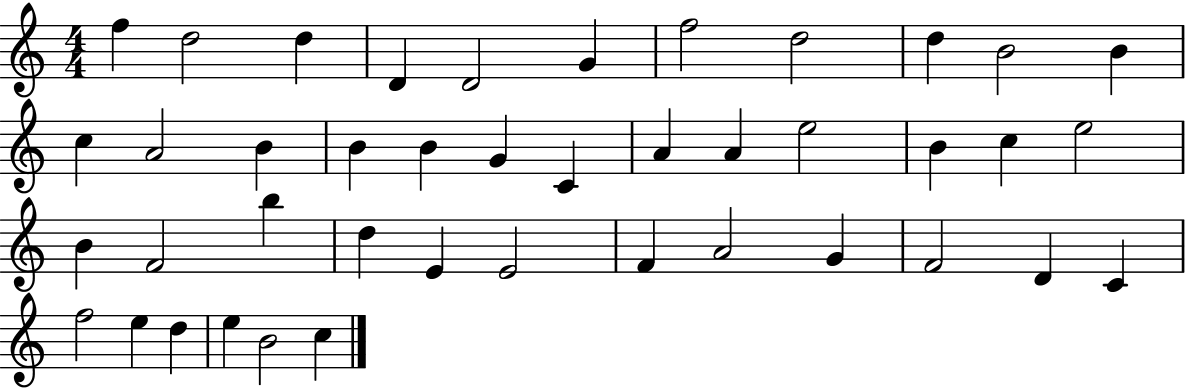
F5/q D5/h D5/q D4/q D4/h G4/q F5/h D5/h D5/q B4/h B4/q C5/q A4/h B4/q B4/q B4/q G4/q C4/q A4/q A4/q E5/h B4/q C5/q E5/h B4/q F4/h B5/q D5/q E4/q E4/h F4/q A4/h G4/q F4/h D4/q C4/q F5/h E5/q D5/q E5/q B4/h C5/q